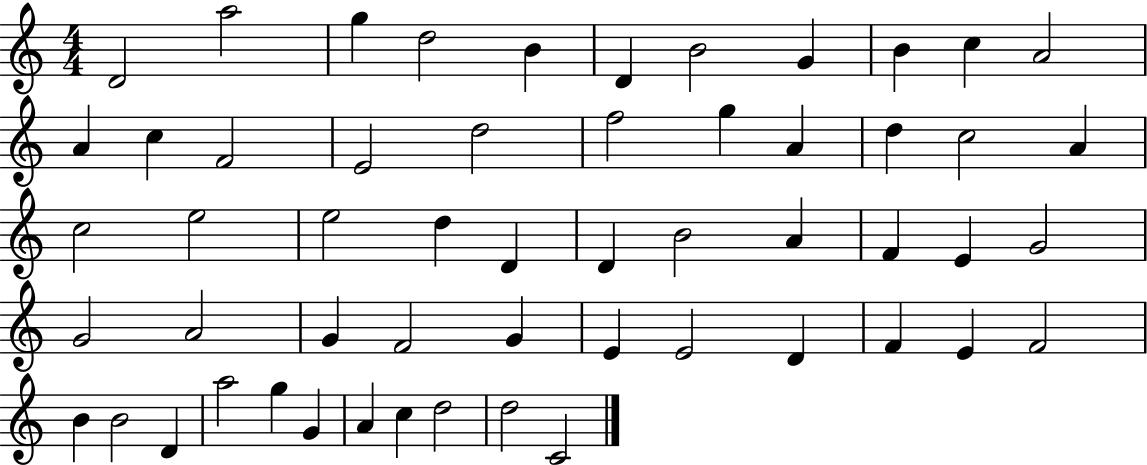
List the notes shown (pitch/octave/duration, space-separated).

D4/h A5/h G5/q D5/h B4/q D4/q B4/h G4/q B4/q C5/q A4/h A4/q C5/q F4/h E4/h D5/h F5/h G5/q A4/q D5/q C5/h A4/q C5/h E5/h E5/h D5/q D4/q D4/q B4/h A4/q F4/q E4/q G4/h G4/h A4/h G4/q F4/h G4/q E4/q E4/h D4/q F4/q E4/q F4/h B4/q B4/h D4/q A5/h G5/q G4/q A4/q C5/q D5/h D5/h C4/h